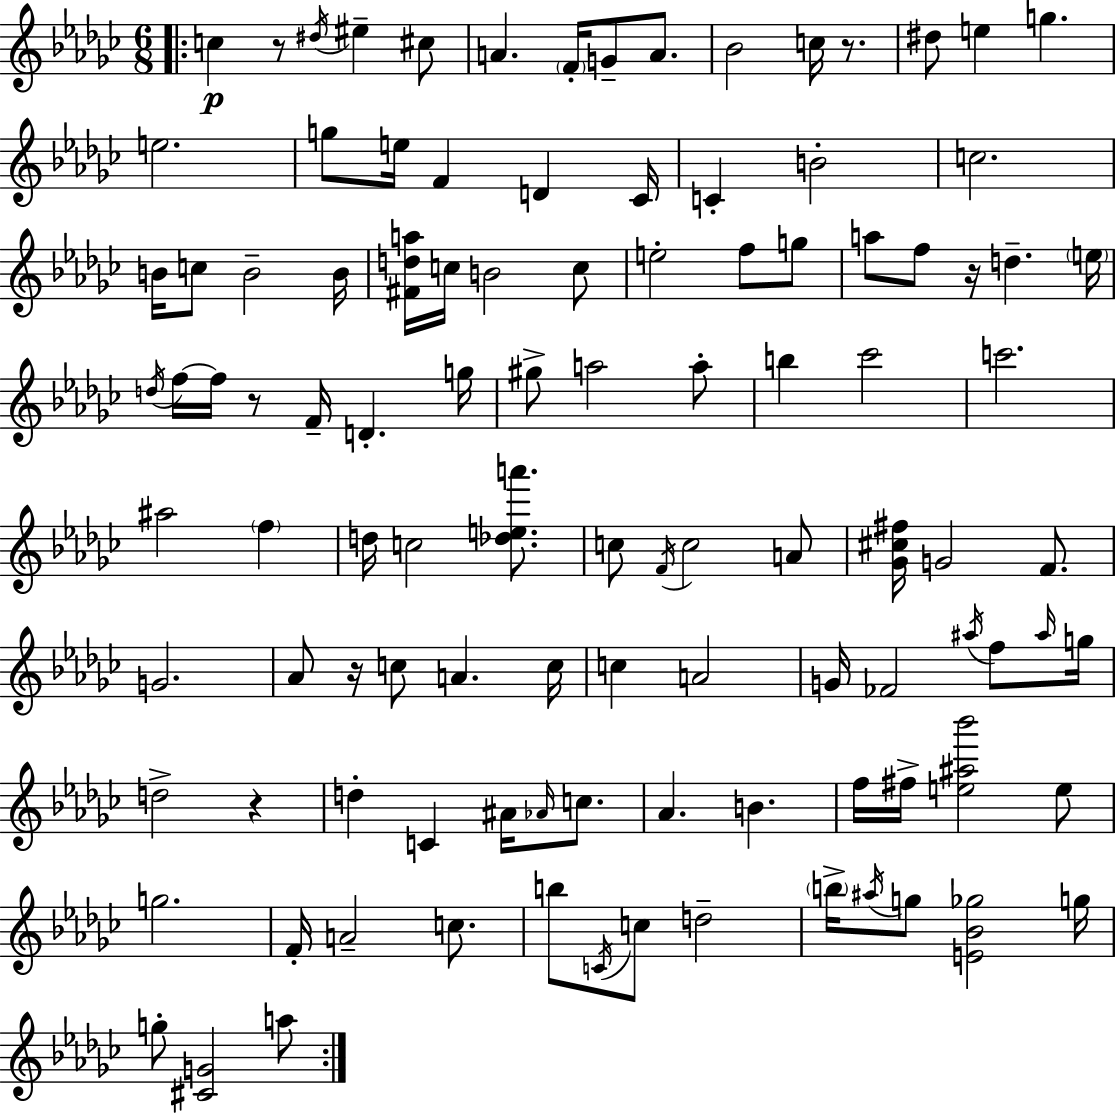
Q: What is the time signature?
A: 6/8